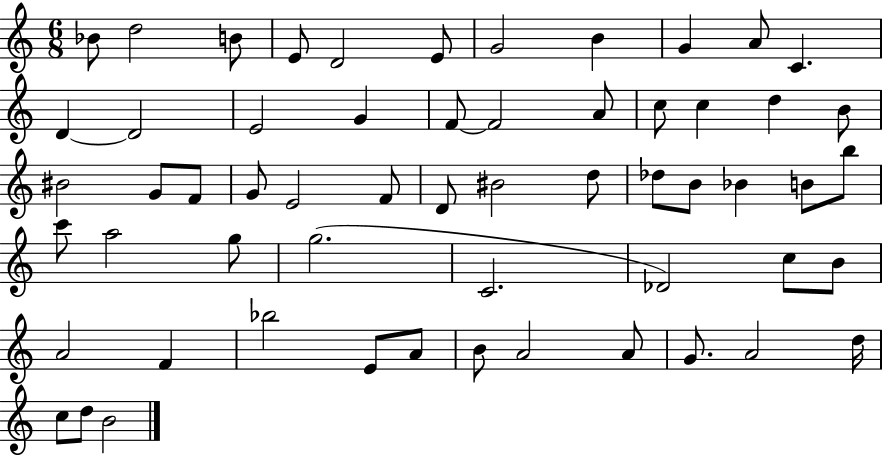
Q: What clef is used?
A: treble